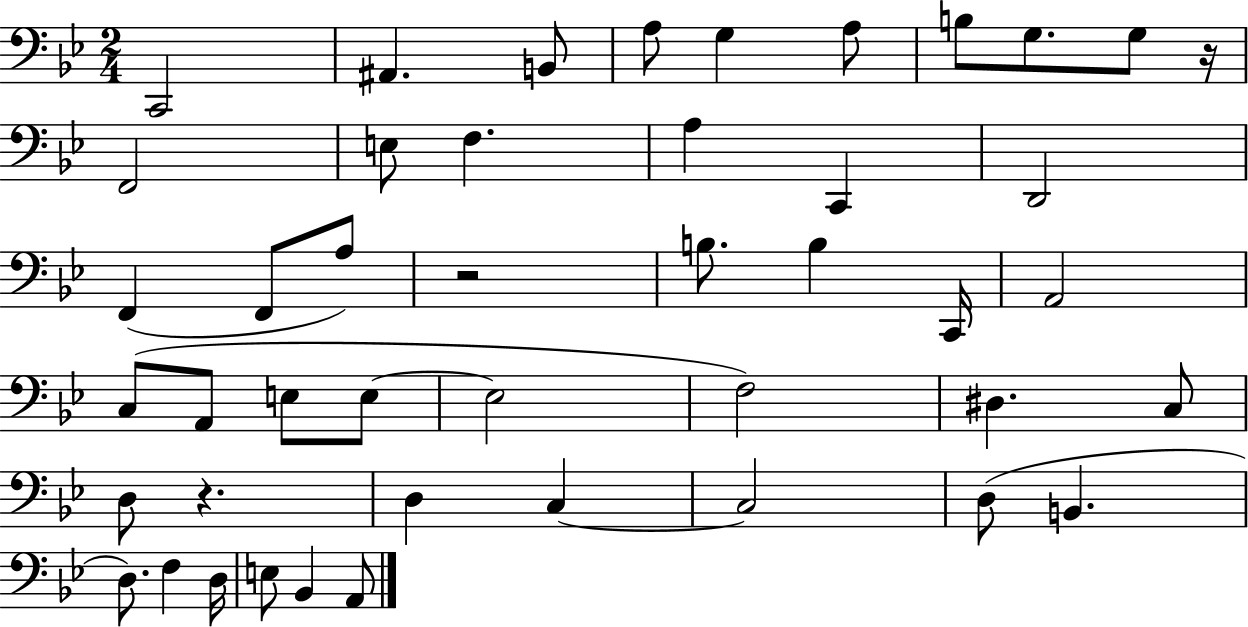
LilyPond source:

{
  \clef bass
  \numericTimeSignature
  \time 2/4
  \key bes \major
  c,2 | ais,4. b,8 | a8 g4 a8 | b8 g8. g8 r16 | \break f,2 | e8 f4. | a4 c,4 | d,2 | \break f,4( f,8 a8) | r2 | b8. b4 c,16 | a,2 | \break c8( a,8 e8 e8~ | e2 | f2) | dis4. c8 | \break d8 r4. | d4 c4~ | c2 | d8( b,4. | \break d8.) f4 d16 | e8 bes,4 a,8 | \bar "|."
}